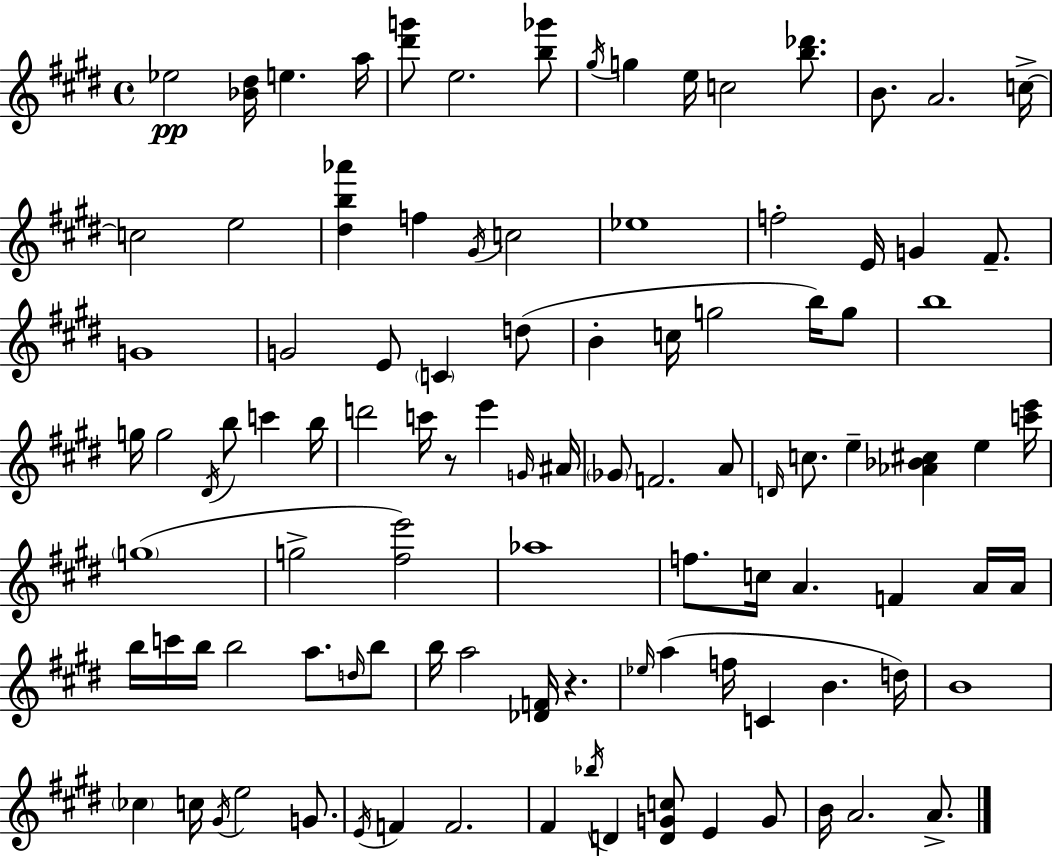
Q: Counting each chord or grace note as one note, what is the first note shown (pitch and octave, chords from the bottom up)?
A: Eb5